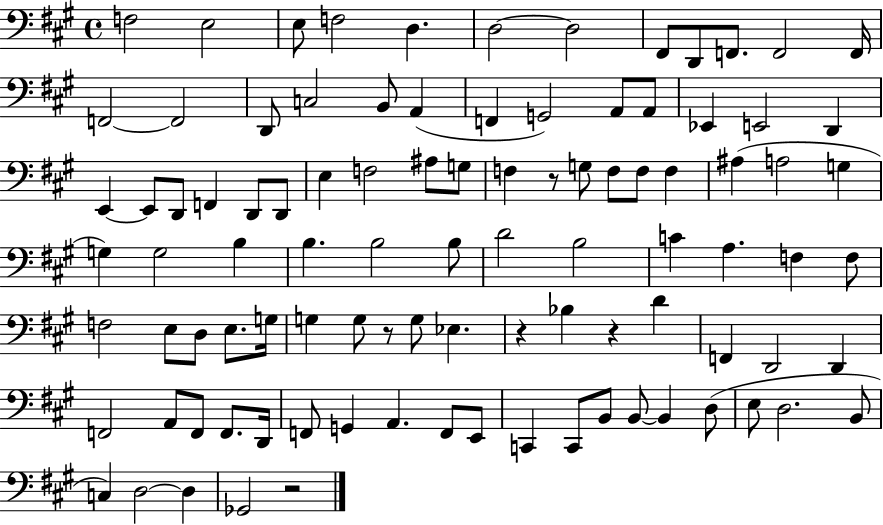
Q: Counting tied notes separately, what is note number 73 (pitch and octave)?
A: F2